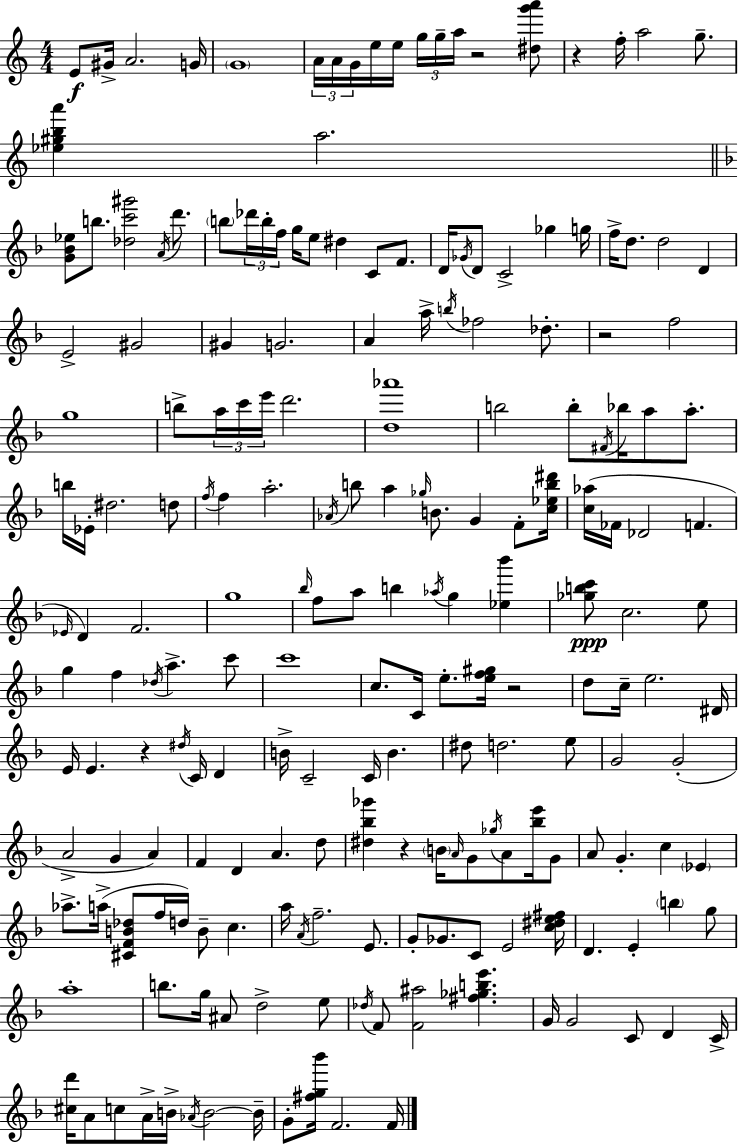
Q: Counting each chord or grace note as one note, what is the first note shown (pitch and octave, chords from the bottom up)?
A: E4